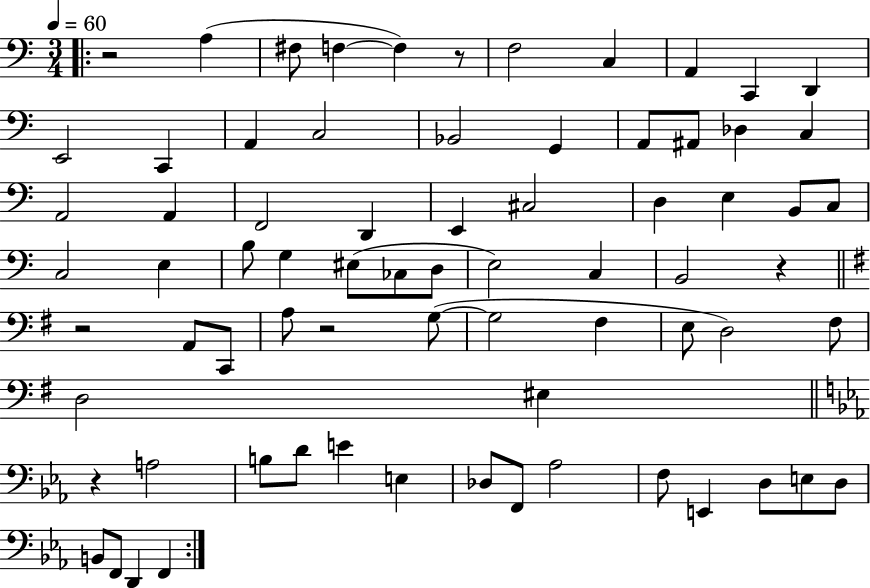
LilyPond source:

{
  \clef bass
  \numericTimeSignature
  \time 3/4
  \key c \major
  \tempo 4 = 60
  \repeat volta 2 { \bar ".|:" r2 a4( | fis8 f4~ f4) r8 | f2 c4 | a,4 c,4 d,4 | \break e,2 c,4 | a,4 c2 | bes,2 g,4 | a,8 ais,8 des4 c4 | \break a,2 a,4 | f,2 d,4 | e,4 cis2 | d4 e4 b,8 c8 | \break c2 e4 | b8 g4 eis8( ces8 d8 | e2) c4 | b,2 r4 | \break \bar "||" \break \key g \major r2 a,8 c,8 | a8 r2 g8~( | g2 fis4 | e8 d2) fis8 | \break d2 eis4 | \bar "||" \break \key ees \major r4 a2 | b8 d'8 e'4 e4 | des8 f,8 aes2 | f8 e,4 d8 e8 d8 | \break b,8 f,8 d,4 f,4 | }
}